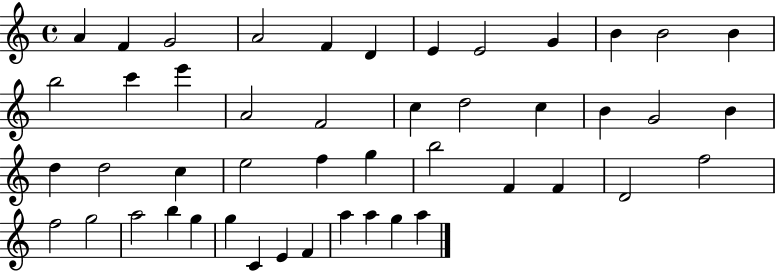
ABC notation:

X:1
T:
M:C
L:1/8
K:C
A2 F2 G4 | A4 F2 D2 | E2 E4 G2 | B2 B4 B2 |
b4 c'2 e'2 | A4 F4 | c2 d4 c2 | B2 G4 B2 |
d2 d4 c2 | e4 f2 g2 | b4 F2 F2 | D4 f4 |
f4 g4 | a4 b2 g2 | g2 C2 E2 F2 | a2 a2 g2 a2 |]